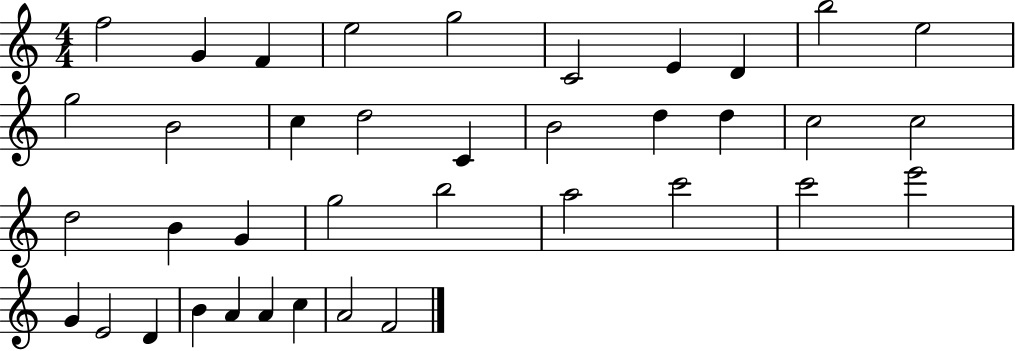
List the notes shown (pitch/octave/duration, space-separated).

F5/h G4/q F4/q E5/h G5/h C4/h E4/q D4/q B5/h E5/h G5/h B4/h C5/q D5/h C4/q B4/h D5/q D5/q C5/h C5/h D5/h B4/q G4/q G5/h B5/h A5/h C6/h C6/h E6/h G4/q E4/h D4/q B4/q A4/q A4/q C5/q A4/h F4/h